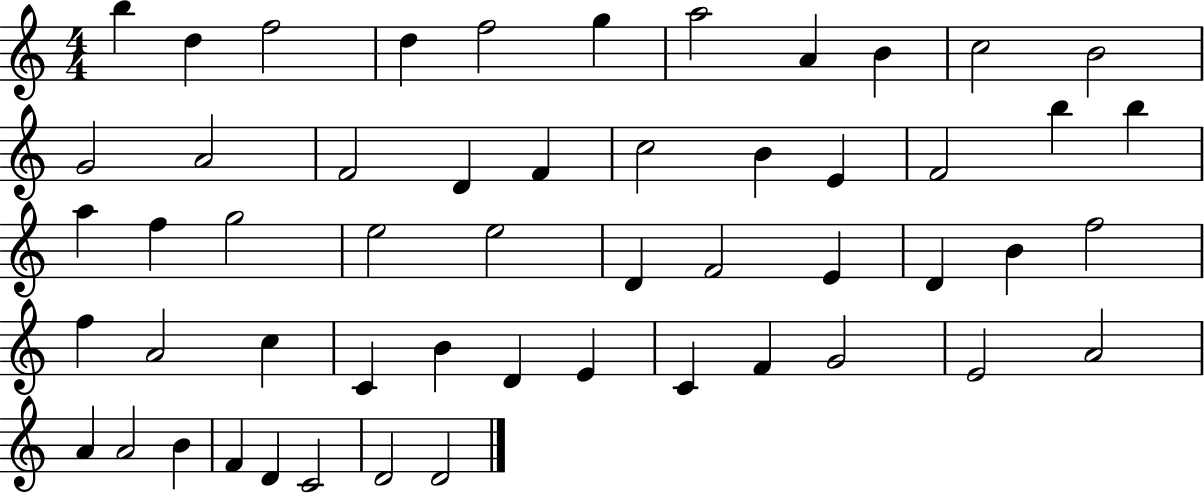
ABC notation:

X:1
T:
M:4/4
L:1/8
K:C
b2 d2 f4 | d2 f4 g2 | a4 A2 B2 | c4 B4 |
G4 A4 | F4 D2 F2 | c4 B2 E2 | F4 b2 b2 |
a2 f2 g4 | e4 e4 | D2 F4 E2 | D2 B2 f4 |
f2 A4 c2 | C2 B2 D2 E2 | C2 F2 G4 | E4 A4 |
A2 A4 B2 | F2 D2 C4 | D4 D4 |]